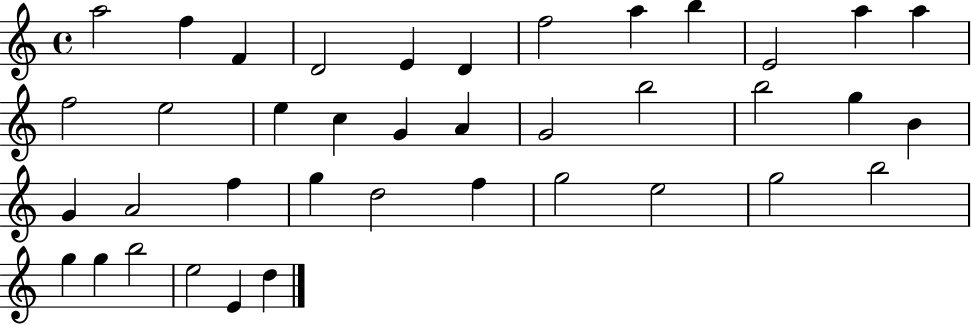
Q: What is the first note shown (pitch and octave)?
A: A5